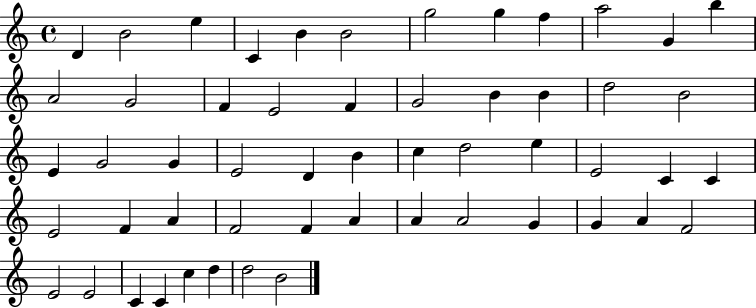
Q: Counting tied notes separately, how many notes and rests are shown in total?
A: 54